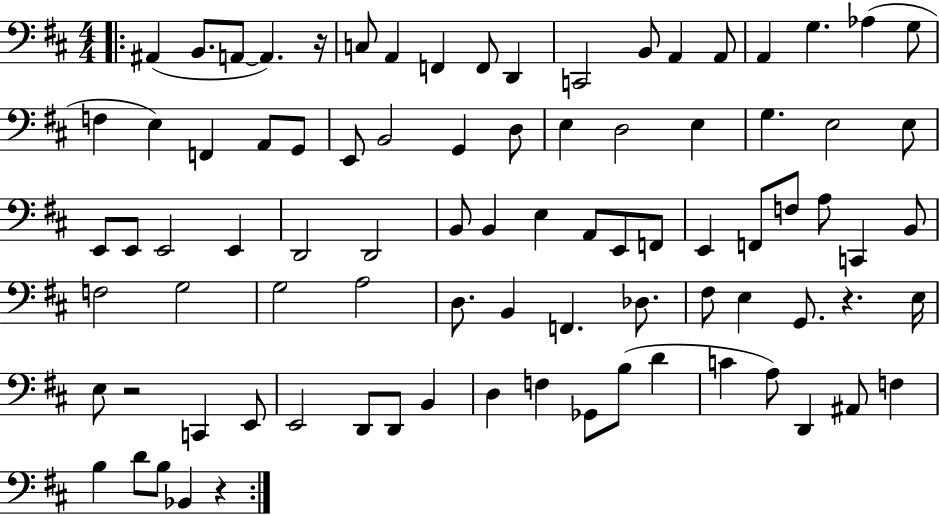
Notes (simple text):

A#2/q B2/e. A2/e A2/q. R/s C3/e A2/q F2/q F2/e D2/q C2/h B2/e A2/q A2/e A2/q G3/q. Ab3/q G3/e F3/q E3/q F2/q A2/e G2/e E2/e B2/h G2/q D3/e E3/q D3/h E3/q G3/q. E3/h E3/e E2/e E2/e E2/h E2/q D2/h D2/h B2/e B2/q E3/q A2/e E2/e F2/e E2/q F2/e F3/e A3/e C2/q B2/e F3/h G3/h G3/h A3/h D3/e. B2/q F2/q. Db3/e. F#3/e E3/q G2/e. R/q. E3/s E3/e R/h C2/q E2/e E2/h D2/e D2/e B2/q D3/q F3/q Gb2/e B3/e D4/q C4/q A3/e D2/q A#2/e F3/q B3/q D4/e B3/e Bb2/q R/q